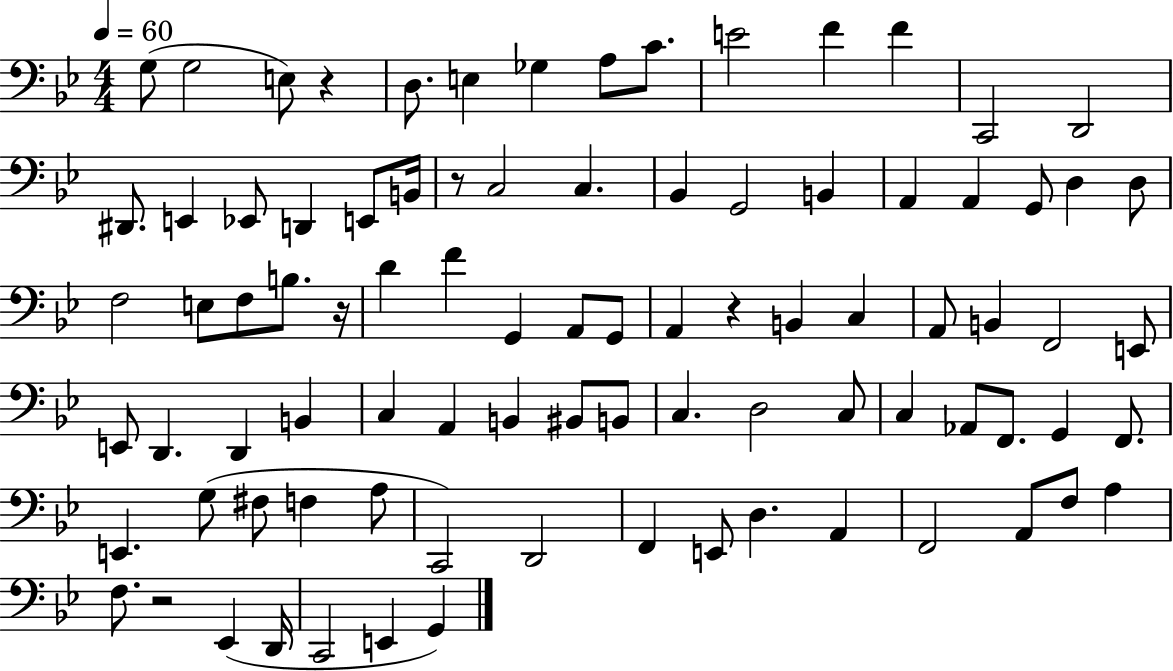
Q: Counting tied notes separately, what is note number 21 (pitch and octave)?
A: C3